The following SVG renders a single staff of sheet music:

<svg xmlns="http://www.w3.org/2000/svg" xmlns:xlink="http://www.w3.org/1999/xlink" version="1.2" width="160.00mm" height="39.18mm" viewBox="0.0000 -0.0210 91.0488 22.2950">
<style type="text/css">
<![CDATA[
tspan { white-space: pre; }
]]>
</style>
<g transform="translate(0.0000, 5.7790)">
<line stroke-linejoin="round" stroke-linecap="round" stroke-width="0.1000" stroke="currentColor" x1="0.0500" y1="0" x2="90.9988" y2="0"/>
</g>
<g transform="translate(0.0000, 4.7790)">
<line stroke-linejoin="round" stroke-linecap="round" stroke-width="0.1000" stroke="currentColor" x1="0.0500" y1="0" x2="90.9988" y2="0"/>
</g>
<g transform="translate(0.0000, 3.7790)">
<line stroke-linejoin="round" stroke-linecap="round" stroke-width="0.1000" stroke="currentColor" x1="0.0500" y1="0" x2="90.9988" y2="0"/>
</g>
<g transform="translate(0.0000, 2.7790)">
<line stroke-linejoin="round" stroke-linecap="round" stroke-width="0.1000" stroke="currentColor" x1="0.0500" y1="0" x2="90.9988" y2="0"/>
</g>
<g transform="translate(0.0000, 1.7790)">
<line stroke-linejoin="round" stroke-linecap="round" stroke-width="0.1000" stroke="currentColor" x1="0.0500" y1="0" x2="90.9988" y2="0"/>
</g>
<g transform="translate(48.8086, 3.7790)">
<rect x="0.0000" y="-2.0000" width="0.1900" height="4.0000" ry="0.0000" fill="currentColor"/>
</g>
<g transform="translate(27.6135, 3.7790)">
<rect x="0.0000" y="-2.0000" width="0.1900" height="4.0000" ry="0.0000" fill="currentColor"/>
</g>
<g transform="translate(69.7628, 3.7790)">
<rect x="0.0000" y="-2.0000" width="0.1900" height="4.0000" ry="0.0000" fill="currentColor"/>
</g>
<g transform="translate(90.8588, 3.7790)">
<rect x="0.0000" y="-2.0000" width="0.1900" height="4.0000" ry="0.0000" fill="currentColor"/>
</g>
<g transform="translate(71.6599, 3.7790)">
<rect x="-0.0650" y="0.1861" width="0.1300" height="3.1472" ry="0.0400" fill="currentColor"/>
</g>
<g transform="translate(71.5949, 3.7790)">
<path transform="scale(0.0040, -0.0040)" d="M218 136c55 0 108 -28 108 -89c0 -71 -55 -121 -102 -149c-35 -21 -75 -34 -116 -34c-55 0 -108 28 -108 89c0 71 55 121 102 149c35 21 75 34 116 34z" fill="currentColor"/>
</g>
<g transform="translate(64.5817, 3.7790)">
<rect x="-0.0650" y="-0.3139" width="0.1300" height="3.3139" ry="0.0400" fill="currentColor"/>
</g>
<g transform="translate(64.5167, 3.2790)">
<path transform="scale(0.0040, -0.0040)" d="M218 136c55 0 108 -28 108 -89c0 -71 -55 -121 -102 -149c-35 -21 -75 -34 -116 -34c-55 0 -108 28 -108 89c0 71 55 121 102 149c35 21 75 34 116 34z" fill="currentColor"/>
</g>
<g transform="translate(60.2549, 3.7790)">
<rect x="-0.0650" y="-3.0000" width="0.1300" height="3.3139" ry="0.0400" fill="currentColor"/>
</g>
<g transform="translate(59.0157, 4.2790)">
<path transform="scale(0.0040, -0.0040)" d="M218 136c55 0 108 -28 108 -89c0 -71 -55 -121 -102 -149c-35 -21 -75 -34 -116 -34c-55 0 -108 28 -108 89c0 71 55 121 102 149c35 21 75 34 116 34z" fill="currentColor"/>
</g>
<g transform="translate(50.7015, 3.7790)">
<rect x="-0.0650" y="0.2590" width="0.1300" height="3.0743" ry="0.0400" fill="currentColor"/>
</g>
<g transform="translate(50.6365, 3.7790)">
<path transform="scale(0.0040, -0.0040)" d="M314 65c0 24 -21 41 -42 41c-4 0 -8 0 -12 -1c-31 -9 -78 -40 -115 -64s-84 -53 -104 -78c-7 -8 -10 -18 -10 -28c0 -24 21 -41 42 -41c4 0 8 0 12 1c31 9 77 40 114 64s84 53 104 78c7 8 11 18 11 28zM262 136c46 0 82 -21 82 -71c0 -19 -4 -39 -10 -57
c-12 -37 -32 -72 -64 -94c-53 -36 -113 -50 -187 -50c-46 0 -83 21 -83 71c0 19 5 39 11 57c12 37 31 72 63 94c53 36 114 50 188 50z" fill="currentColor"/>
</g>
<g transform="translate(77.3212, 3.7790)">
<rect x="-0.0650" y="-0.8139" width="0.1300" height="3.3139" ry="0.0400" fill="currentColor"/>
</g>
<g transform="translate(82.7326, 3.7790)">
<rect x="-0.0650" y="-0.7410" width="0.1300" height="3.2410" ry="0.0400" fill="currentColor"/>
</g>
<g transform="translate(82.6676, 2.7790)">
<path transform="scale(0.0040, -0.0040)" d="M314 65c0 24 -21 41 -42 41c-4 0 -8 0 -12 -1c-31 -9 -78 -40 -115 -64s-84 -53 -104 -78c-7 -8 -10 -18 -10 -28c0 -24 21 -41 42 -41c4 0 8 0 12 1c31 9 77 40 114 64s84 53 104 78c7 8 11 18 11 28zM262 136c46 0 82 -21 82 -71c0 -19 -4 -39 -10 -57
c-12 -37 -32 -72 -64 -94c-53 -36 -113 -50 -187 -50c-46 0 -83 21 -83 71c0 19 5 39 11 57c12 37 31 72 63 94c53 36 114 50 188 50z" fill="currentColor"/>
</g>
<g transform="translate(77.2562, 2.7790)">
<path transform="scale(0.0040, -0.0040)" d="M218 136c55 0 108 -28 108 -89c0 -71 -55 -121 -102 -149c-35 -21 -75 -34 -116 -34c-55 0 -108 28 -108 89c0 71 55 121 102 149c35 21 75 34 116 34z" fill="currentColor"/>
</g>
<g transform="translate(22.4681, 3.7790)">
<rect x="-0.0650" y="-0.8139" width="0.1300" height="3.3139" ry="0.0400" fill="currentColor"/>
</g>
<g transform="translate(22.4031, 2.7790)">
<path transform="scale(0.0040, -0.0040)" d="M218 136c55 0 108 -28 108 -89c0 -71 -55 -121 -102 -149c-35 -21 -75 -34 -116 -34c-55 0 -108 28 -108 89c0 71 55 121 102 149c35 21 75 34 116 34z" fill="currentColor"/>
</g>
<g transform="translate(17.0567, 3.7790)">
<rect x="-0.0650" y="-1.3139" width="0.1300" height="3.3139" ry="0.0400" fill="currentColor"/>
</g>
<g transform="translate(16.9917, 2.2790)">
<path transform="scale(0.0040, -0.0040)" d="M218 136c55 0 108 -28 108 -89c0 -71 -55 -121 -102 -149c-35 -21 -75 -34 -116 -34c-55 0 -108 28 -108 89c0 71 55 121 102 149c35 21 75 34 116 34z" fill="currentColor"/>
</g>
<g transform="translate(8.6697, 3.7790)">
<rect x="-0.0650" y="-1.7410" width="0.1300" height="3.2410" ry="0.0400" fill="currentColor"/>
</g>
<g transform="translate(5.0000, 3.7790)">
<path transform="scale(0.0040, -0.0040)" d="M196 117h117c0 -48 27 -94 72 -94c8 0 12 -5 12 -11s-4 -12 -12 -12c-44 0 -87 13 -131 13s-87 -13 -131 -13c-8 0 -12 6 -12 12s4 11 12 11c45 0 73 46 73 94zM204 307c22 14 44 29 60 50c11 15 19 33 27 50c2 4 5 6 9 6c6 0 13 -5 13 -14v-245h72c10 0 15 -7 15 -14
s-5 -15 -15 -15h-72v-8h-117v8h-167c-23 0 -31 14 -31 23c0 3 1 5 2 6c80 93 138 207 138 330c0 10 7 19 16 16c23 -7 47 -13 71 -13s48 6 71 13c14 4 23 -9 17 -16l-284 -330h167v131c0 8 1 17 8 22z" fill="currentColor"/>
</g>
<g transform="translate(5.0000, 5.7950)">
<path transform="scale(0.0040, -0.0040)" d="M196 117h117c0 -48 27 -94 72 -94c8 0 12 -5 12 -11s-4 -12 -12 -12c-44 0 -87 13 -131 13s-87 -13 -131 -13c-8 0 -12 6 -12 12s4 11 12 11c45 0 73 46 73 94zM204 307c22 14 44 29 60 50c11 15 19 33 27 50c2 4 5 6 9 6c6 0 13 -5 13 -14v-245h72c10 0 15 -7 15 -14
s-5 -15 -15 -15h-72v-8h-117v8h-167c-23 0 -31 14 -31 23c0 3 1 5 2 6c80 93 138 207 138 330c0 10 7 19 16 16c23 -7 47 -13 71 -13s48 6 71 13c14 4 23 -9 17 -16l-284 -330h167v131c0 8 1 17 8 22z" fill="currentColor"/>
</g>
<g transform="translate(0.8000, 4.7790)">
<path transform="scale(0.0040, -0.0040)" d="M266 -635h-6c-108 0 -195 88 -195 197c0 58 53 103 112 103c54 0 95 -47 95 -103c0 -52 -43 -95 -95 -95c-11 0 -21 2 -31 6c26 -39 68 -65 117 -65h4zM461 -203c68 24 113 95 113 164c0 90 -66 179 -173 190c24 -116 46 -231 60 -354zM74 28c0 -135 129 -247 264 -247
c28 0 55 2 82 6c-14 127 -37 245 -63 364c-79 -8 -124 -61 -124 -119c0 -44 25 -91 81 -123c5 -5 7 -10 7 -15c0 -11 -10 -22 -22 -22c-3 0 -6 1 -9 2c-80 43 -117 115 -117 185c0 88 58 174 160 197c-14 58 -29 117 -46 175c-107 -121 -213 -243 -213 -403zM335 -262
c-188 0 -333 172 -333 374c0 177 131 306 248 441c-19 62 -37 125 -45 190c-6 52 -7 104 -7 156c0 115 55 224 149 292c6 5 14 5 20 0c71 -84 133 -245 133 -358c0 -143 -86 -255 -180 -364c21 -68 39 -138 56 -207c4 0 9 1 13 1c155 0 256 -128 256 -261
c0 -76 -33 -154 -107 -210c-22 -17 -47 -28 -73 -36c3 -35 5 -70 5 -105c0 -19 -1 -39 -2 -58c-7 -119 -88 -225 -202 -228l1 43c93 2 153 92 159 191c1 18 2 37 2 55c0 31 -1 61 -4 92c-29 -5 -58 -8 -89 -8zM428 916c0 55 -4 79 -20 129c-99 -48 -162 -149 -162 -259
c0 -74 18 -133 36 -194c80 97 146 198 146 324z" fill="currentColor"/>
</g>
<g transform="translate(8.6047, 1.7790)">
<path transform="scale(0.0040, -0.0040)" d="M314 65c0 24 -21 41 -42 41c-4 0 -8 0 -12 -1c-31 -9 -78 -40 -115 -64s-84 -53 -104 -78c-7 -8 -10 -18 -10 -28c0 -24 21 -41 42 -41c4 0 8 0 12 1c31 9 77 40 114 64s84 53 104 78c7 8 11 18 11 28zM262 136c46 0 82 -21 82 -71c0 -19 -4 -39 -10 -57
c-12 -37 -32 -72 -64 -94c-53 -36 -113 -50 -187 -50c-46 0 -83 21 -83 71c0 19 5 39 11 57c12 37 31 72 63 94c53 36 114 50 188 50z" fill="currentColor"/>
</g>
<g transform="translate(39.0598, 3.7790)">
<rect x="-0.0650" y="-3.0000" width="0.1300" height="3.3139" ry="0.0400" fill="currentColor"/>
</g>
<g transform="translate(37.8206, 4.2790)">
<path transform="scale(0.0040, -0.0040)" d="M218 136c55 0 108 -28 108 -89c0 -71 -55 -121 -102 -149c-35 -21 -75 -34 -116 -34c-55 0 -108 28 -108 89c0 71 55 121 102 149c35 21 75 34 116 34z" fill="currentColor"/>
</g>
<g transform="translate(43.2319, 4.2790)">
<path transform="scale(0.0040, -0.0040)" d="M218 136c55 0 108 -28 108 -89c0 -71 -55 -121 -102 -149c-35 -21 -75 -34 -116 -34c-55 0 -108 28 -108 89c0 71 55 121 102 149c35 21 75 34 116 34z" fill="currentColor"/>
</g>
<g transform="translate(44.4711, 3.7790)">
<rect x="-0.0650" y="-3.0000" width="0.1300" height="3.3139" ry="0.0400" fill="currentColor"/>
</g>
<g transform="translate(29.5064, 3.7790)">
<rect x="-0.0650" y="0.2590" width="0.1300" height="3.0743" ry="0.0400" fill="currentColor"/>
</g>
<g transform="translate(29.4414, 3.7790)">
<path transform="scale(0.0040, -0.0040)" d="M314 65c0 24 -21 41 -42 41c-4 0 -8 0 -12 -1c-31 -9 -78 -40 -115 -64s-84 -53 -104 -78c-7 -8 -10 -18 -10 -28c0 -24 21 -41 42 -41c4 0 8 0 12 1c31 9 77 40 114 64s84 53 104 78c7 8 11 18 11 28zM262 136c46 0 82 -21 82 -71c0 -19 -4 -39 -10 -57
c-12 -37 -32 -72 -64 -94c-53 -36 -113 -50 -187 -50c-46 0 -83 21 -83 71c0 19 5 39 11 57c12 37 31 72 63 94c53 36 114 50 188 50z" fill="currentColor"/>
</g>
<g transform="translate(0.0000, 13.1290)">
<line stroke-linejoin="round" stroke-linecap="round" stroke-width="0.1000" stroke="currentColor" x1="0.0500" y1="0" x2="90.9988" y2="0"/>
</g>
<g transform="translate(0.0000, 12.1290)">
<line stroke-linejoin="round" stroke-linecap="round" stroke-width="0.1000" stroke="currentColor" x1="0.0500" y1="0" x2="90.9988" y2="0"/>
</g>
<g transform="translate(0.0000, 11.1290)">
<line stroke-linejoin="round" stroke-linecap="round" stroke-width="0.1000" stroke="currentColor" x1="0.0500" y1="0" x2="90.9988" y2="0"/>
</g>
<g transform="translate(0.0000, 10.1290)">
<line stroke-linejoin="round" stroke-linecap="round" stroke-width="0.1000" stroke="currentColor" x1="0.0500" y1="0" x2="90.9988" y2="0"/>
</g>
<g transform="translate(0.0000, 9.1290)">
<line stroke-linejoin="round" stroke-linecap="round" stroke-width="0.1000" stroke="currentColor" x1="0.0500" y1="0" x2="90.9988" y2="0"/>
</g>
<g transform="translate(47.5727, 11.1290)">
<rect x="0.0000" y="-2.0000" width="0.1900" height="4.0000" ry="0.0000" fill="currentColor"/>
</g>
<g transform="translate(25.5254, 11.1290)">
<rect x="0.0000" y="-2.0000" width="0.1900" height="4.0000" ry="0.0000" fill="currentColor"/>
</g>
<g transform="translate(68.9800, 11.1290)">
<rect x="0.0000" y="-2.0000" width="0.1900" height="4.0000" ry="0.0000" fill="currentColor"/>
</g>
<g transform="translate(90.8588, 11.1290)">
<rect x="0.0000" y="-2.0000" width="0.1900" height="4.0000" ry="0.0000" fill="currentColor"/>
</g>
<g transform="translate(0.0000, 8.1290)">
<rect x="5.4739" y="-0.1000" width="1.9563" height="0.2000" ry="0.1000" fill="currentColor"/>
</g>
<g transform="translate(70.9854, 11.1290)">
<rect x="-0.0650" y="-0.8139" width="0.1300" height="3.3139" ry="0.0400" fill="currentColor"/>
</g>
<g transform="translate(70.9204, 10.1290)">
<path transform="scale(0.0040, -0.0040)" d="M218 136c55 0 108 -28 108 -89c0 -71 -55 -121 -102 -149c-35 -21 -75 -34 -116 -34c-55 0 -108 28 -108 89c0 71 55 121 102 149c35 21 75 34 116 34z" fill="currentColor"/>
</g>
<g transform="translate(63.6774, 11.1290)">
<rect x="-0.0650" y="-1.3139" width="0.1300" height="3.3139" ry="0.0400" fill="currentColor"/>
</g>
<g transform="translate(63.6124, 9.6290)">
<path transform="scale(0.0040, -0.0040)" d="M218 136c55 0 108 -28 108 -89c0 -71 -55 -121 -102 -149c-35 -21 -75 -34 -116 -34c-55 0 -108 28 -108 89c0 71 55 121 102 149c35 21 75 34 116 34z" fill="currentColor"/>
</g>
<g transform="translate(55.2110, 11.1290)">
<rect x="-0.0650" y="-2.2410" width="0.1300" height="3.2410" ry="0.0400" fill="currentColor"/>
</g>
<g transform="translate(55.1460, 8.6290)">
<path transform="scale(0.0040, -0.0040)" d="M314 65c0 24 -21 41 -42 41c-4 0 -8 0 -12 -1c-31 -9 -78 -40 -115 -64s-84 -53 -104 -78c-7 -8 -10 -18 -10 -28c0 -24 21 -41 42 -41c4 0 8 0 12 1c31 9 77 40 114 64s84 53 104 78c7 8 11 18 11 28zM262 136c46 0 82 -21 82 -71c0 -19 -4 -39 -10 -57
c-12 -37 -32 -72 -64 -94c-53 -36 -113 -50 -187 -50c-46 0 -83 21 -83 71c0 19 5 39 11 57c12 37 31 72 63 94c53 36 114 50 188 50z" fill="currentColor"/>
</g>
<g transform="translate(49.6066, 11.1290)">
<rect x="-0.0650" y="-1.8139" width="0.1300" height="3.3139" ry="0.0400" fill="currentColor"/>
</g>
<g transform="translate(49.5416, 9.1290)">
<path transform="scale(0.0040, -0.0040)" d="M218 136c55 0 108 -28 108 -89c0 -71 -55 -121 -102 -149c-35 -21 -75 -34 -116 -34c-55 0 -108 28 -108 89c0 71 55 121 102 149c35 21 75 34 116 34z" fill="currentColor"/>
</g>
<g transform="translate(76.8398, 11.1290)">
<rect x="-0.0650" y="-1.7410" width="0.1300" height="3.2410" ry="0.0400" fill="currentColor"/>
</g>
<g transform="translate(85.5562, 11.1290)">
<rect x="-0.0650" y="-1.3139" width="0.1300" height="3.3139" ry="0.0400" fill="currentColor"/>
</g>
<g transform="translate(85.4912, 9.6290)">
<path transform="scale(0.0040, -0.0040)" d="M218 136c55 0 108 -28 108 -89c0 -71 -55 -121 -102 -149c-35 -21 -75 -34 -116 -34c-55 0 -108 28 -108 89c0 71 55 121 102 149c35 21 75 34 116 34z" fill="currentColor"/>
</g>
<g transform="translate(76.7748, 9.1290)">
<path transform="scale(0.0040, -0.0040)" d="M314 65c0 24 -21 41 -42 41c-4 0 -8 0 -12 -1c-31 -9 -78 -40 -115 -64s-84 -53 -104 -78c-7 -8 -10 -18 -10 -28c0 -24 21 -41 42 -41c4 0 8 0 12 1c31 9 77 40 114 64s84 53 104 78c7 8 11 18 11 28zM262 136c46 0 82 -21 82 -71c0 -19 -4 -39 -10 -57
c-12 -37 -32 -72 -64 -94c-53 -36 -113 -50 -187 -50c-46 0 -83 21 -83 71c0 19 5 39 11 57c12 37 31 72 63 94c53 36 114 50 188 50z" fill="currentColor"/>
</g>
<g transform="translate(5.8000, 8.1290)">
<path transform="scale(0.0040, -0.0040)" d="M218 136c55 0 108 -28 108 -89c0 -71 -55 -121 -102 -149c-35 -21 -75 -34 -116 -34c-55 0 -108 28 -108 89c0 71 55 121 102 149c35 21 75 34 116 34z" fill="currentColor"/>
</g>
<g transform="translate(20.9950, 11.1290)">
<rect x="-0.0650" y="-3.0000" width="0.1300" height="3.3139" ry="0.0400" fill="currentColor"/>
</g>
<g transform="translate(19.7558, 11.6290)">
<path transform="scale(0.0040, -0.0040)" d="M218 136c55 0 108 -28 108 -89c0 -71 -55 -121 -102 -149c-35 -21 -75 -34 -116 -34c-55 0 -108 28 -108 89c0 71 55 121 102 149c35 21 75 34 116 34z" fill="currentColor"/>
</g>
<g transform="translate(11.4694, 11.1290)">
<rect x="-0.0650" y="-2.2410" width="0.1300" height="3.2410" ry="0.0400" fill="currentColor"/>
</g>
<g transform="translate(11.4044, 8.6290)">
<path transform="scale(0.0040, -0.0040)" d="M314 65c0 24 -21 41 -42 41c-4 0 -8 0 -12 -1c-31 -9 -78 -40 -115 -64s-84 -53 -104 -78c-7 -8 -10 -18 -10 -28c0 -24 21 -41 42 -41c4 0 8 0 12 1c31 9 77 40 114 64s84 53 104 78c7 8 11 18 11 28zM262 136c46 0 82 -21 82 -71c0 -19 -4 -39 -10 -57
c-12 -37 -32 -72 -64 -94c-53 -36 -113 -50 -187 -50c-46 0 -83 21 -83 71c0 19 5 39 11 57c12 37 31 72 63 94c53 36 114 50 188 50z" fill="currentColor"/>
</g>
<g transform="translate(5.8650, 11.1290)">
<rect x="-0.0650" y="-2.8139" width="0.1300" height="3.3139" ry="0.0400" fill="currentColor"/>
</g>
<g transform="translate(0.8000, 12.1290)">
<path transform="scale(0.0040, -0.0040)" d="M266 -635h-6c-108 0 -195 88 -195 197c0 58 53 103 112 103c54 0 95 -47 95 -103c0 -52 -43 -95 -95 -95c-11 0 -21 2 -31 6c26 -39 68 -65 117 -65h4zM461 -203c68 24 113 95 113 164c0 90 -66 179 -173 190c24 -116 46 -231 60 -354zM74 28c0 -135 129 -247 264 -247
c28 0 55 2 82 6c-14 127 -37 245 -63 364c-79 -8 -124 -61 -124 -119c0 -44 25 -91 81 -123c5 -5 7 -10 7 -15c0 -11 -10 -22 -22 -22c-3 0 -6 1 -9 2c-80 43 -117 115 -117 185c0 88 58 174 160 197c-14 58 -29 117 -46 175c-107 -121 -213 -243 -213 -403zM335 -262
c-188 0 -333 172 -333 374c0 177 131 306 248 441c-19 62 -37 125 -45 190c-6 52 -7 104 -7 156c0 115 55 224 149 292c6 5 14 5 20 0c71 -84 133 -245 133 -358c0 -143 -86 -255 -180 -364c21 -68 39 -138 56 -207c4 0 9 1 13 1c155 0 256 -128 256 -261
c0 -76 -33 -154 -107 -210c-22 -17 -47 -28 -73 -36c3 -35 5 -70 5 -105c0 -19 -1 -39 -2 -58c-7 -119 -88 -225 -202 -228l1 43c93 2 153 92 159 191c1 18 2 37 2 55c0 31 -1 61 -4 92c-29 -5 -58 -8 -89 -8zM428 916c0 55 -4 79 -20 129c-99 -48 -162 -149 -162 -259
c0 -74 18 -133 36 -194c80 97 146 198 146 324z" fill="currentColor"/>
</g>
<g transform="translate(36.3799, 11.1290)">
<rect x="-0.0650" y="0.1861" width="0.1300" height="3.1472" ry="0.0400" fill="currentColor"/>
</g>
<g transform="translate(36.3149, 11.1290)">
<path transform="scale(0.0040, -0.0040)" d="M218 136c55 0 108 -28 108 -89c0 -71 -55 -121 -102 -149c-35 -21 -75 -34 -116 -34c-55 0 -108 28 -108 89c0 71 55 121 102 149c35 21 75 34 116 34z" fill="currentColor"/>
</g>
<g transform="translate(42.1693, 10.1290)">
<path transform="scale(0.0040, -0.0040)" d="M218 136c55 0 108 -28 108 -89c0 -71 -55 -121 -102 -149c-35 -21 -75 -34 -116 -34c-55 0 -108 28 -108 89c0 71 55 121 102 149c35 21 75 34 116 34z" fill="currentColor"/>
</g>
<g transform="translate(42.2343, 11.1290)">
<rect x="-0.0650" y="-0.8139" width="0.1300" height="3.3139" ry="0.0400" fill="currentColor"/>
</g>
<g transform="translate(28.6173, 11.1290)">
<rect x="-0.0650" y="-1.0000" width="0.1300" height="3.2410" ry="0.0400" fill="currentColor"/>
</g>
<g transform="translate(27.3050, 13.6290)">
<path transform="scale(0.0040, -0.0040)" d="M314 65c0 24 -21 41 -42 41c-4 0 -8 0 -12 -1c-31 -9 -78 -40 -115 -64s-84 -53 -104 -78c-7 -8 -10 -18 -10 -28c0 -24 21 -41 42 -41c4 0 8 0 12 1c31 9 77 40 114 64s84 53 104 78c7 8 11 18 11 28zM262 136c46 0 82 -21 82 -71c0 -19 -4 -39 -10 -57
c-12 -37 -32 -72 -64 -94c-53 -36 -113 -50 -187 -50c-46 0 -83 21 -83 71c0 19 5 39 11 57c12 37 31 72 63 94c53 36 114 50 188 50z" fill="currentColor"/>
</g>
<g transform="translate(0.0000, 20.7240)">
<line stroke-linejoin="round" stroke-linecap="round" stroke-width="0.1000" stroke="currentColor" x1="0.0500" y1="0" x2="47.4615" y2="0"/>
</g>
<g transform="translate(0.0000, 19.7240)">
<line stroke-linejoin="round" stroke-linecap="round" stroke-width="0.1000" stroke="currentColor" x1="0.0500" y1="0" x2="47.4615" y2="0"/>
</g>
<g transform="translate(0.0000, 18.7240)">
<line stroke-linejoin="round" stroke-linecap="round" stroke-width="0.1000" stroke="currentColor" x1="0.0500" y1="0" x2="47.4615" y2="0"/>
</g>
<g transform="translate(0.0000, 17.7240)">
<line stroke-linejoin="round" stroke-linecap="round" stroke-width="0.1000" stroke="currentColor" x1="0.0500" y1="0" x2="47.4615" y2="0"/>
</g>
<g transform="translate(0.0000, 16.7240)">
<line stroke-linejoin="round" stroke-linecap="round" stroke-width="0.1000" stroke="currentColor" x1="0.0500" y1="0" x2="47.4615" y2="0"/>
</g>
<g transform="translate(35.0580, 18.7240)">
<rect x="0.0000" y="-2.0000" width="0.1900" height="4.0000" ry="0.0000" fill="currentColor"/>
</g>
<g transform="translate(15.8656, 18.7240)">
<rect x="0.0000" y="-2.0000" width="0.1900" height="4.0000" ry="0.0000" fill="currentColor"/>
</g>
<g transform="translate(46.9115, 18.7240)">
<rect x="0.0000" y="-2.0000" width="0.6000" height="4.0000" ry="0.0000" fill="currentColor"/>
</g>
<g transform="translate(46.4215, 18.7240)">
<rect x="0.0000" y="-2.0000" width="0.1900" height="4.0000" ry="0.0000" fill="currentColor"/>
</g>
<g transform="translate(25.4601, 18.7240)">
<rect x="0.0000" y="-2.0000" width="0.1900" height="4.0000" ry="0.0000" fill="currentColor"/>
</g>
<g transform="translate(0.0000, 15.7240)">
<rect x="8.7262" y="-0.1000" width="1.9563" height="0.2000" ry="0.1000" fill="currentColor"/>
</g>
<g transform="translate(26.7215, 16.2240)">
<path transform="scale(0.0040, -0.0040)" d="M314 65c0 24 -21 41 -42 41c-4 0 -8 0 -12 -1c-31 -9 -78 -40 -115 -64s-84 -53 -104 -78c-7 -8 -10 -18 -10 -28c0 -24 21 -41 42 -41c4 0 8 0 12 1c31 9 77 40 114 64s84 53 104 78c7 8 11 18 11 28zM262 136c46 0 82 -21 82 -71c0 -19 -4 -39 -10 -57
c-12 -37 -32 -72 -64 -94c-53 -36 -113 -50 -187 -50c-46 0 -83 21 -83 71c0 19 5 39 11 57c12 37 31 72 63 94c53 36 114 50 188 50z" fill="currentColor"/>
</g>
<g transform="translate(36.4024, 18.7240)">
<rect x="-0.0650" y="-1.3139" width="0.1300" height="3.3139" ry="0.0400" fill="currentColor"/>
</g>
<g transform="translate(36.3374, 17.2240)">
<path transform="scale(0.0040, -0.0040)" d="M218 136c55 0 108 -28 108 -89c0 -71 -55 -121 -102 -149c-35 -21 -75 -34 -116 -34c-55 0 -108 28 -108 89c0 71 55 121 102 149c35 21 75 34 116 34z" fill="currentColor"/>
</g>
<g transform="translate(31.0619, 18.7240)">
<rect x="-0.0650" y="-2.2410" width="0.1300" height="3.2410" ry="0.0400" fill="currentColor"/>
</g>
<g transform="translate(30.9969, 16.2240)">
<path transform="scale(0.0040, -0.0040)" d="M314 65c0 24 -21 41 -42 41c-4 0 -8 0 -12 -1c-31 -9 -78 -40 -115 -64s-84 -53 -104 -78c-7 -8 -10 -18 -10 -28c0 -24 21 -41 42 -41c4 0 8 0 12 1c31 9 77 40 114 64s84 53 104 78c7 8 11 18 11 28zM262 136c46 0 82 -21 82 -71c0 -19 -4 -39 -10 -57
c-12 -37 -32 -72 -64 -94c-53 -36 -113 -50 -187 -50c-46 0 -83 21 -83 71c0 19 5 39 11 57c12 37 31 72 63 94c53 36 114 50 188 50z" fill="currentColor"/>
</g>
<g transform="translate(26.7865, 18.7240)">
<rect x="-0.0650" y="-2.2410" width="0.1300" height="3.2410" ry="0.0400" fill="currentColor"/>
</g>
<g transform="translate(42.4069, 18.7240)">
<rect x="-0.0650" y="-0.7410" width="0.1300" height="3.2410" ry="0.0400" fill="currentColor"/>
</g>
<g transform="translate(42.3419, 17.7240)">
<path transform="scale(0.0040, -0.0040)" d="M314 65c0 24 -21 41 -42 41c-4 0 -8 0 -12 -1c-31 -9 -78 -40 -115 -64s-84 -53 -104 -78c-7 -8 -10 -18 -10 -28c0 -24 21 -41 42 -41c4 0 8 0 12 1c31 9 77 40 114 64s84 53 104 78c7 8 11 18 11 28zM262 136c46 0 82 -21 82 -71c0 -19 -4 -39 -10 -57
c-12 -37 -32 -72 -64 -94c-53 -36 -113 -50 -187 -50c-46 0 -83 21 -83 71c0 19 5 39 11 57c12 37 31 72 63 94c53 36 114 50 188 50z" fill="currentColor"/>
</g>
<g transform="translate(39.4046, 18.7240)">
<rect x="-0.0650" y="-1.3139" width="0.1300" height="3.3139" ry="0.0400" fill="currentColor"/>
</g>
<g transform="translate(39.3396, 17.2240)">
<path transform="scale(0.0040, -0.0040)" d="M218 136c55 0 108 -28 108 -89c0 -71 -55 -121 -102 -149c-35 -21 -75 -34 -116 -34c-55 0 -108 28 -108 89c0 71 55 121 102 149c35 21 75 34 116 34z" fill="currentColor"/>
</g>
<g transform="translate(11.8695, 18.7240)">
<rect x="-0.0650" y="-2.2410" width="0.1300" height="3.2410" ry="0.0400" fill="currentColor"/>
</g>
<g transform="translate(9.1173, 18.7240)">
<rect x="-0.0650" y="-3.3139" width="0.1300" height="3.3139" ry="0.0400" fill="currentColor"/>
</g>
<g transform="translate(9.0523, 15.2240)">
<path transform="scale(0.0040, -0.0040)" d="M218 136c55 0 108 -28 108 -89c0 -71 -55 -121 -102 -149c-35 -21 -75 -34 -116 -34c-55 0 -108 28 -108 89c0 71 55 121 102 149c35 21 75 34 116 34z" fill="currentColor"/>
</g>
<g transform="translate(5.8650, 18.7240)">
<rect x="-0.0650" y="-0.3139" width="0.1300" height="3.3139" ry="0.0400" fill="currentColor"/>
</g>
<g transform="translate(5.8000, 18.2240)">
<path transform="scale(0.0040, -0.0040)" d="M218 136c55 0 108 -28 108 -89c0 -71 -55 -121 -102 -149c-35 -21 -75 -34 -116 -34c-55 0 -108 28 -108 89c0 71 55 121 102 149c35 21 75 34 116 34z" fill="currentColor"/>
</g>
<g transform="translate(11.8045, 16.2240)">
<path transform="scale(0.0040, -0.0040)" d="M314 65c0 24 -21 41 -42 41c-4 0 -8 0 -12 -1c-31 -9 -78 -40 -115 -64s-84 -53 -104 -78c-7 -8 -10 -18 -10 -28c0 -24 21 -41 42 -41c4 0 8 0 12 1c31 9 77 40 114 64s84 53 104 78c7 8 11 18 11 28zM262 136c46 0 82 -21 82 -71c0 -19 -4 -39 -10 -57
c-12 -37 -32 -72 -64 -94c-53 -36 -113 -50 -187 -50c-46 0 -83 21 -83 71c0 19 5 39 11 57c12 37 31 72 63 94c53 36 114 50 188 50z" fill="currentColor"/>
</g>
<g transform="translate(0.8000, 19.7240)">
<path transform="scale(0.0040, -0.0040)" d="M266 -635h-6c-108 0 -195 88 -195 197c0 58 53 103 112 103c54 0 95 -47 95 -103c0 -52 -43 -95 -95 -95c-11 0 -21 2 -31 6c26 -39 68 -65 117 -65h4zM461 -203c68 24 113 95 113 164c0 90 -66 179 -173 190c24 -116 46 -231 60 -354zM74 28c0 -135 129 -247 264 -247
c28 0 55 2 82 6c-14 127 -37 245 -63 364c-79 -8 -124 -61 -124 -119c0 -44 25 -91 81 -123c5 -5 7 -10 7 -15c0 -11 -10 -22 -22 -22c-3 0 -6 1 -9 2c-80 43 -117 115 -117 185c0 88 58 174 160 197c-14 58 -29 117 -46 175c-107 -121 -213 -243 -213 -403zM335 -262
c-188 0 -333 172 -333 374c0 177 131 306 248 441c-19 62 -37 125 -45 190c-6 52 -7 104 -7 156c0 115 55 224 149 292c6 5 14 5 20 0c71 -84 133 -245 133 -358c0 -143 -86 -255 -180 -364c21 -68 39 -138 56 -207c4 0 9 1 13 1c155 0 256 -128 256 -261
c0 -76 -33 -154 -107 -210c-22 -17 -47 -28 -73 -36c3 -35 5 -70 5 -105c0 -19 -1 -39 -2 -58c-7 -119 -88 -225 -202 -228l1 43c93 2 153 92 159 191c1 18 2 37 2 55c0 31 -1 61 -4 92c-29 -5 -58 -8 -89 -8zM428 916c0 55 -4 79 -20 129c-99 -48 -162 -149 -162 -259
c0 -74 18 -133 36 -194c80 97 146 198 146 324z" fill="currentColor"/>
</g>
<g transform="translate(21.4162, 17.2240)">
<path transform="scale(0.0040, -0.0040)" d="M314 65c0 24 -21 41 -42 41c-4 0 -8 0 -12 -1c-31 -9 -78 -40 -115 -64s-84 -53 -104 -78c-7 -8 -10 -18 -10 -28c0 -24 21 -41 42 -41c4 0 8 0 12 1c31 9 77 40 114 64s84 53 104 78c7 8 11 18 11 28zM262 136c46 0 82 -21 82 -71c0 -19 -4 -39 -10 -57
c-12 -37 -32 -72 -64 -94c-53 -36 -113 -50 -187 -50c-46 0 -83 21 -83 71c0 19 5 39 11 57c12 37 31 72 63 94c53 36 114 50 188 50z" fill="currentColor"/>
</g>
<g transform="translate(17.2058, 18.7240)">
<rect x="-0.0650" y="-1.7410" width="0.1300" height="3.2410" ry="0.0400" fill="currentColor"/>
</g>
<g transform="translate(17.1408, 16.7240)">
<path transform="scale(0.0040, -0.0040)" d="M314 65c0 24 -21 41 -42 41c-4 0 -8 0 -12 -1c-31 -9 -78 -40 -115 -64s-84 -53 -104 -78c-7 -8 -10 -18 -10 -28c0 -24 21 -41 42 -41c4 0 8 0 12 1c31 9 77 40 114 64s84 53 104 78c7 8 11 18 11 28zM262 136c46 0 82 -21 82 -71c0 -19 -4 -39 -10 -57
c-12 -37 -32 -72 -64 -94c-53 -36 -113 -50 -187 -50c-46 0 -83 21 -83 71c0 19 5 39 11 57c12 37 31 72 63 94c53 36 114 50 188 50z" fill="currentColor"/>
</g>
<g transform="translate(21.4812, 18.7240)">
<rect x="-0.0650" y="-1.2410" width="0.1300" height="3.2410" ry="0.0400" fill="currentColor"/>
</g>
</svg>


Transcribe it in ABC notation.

X:1
T:
M:4/4
L:1/8
K:C
f4 e2 d2 | B4 A2 A2 | B4 A2 c2 | B2 d2 d4 |
a2 g4 A2 | D4 B2 d2 | f2 g4 e2 | d2 f4 e2 |
c2 b2 g4 | f4 e4 | g4 g4 | e2 e2 d4 |]